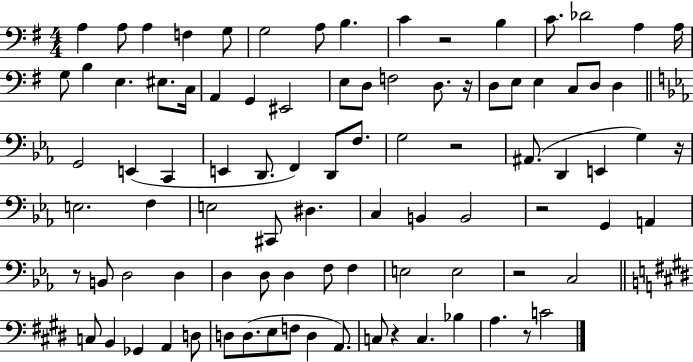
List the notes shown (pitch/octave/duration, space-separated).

A3/q A3/e A3/q F3/q G3/e G3/h A3/e B3/q. C4/q R/h B3/q C4/e. Db4/h A3/q A3/s G3/e B3/q E3/q. E#3/e. C3/s A2/q G2/q E#2/h E3/e D3/e F3/h D3/e. R/s D3/e E3/e E3/q C3/e D3/e D3/q G2/h E2/q C2/q E2/q D2/e. F2/q D2/e F3/e. G3/h R/h A#2/e. D2/q E2/q G3/q R/s E3/h. F3/q E3/h C#2/e D#3/q. C3/q B2/q B2/h R/h G2/q A2/q R/e B2/e D3/h D3/q D3/q D3/e D3/q F3/e F3/q E3/h E3/h R/h C3/h C3/e B2/q Gb2/q A2/q D3/e D3/e D3/e. E3/e F3/e D3/q A2/e. C3/e R/q C3/q. Bb3/q A3/q. R/e C4/h